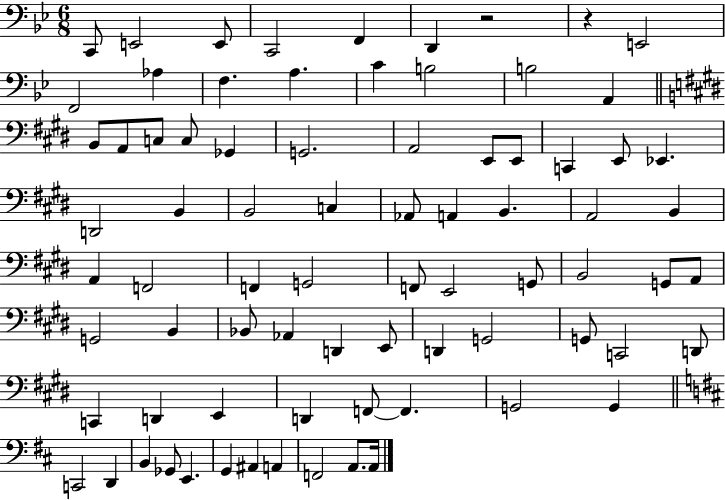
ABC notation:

X:1
T:
M:6/8
L:1/8
K:Bb clef=bass
C,, =E,,4 =E,, | C,,4 F,,2 | D,,2 z4 | z2 =E,,4 |
F,,4 _A,2 | F,3 A,3 | C2 =B,4 | =B,4 A,,2 ||
K:E clef=bass
B,, A,, =C, =C, _G,,2 | =G,,6 | A,,4 E,, E,, | =C,,2 E,, _E,,3 |
=D,,4 B,,2 | B,,4 =C,2 | _A,, =A,,2 B,,3 | A,,4 B,,2 |
A,,2 =F,,4 | =F,,2 =G,,4 | =F,, E,,4 =G,, | B,,4 =G,, A,, |
=G,,4 B,,2 | _B,, _A,,2 =D,,2 E,, | =D,,2 =G,,4 | =G,, =C,,4 =D,, |
=C,,2 =D,,2 E,,2 | =D,,2 =F,,- =F,,3 | =G,,4 =G,,2 ||
K:D clef=bass
=C,,4 D,,2 | B,,2 _G,, E,,3 | G,,2 ^A,,2 =A,,2 | =F,,4 A,,3/2 A,,/2 |]